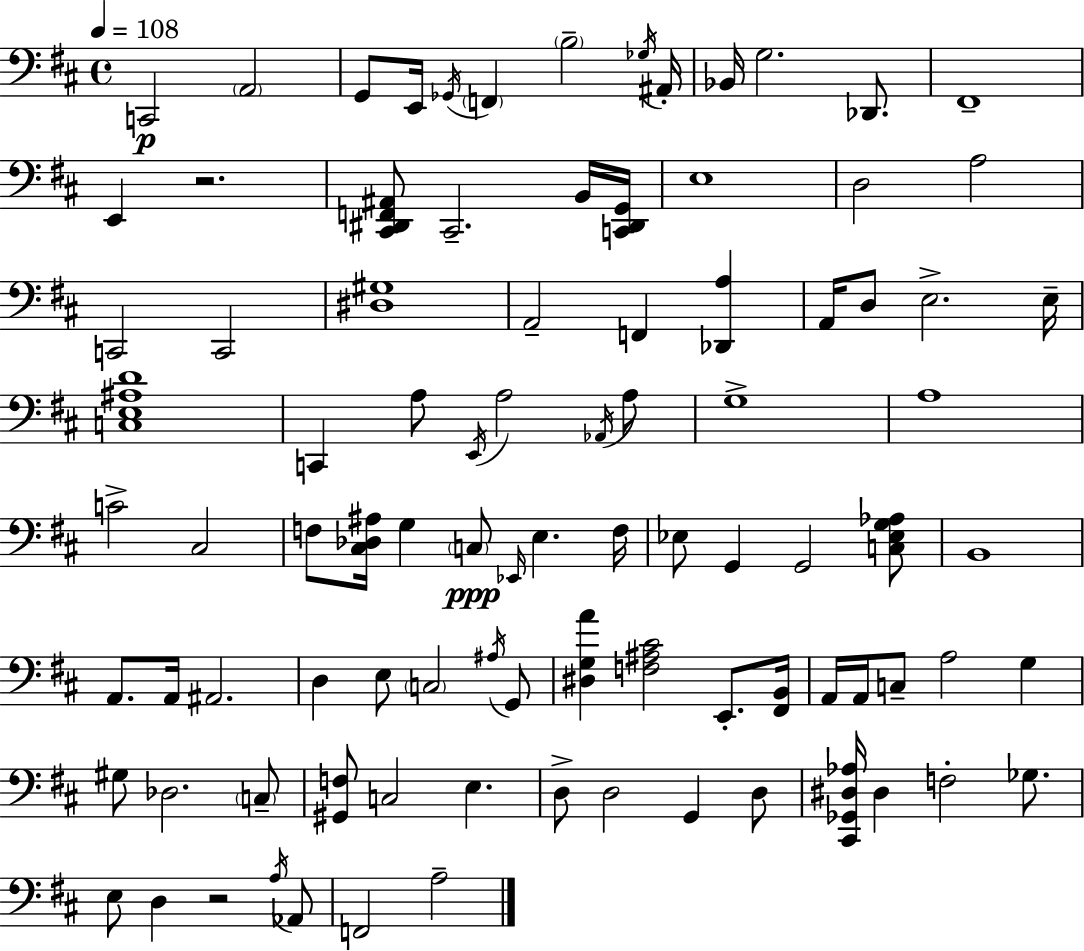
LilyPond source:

{
  \clef bass
  \time 4/4
  \defaultTimeSignature
  \key d \major
  \tempo 4 = 108
  c,2\p \parenthesize a,2 | g,8 e,16 \acciaccatura { ges,16 } \parenthesize f,4 \parenthesize b2-- \acciaccatura { ges16 } ais,16-. | bes,16 g2. des,8. | fis,1-- | \break e,4 r2. | <cis, dis, f, ais,>8 cis,2.-- b,16 <c, dis, g,>16 | e1 | d2 a2 | \break c,2 c,2 | <dis gis>1 | a,2-- f,4 <des, a>4 | a,16 d8 e2.-> e16-- | \break <c e ais d'>1 | c,4 a8 \acciaccatura { e,16 } a2 \acciaccatura { aes,16 } a8 | g1-> | a1 | \break c'2-> cis2 | f8 <cis des ais>16 g4 \parenthesize c8\ppp \grace { ees,16 } e4. f16 | ees8 g,4 g,2 <c ees g aes>8 | b,1 | \break a,8. a,16 ais,2. | d4 e8 \parenthesize c2 \acciaccatura { ais16 } g,8 | <dis g a'>4 <f ais cis'>2 e,8.-. <fis, b,>16 | a,16 a,16 c8-- a2 g4 | \break gis8 des2. \parenthesize c8-- | <gis, f>8 c2 e4. | d8-> d2 g,4 d8 | <cis, ges, dis aes>16 dis4 f2-. ges8. | \break e8 d4 r2 \acciaccatura { a16 } aes,8 | f,2 a2-- | \bar "|."
}